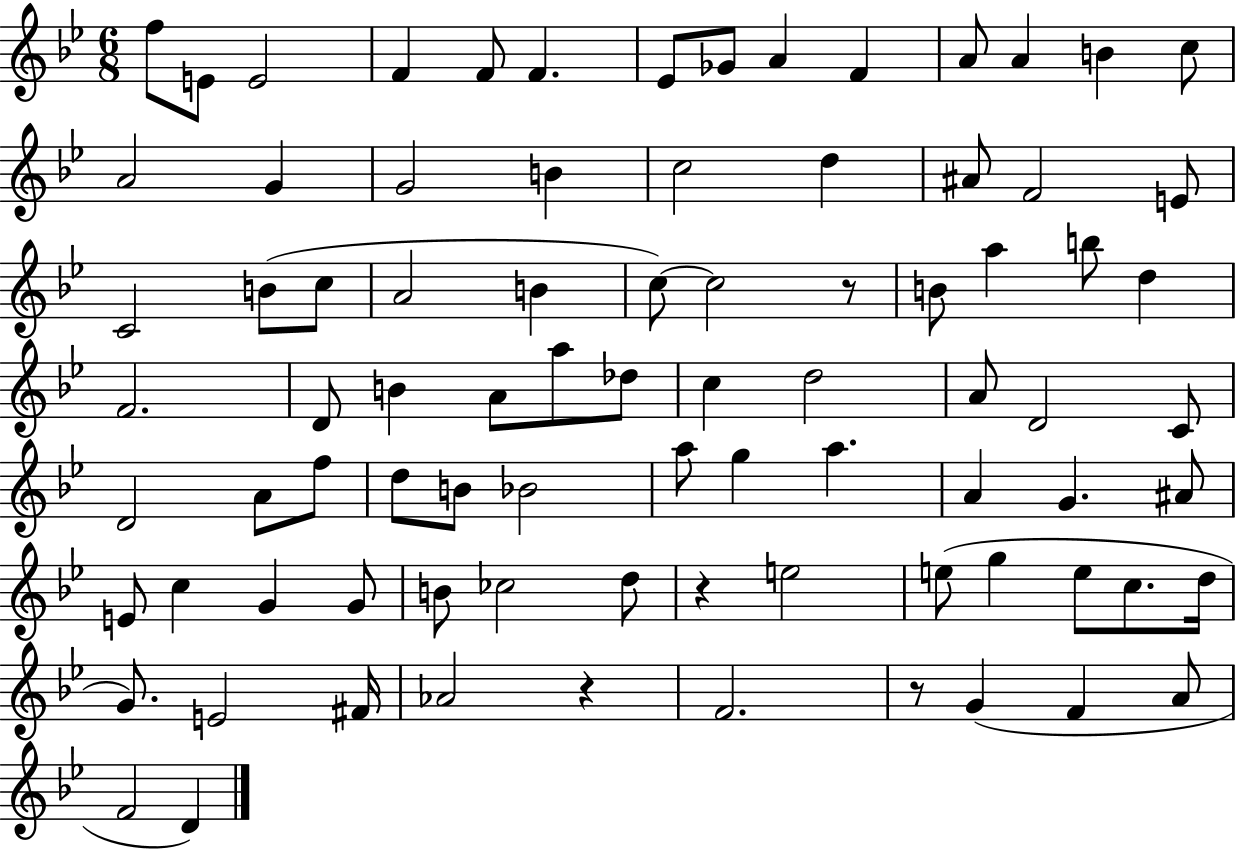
X:1
T:
M:6/8
L:1/8
K:Bb
f =E =E4 | F2 F F3 | E _G A2 F2 | A A2 =B2 c |
A4 G2 | G4 =B2 | c4 d2 | ^A F4 =E |
C4 (=B c | A4 =B2 | c-) c4 z | =B a2 =b d2 |
F6 | D =B2 A a _d | c2 d4 | A D4 C |
D4 A f | d =B _B4 | a g2 a3 | A2 G3 ^A |
=E c2 G2 G | =B _c4 d | z2 =e4 | (=e g2 =e c3/2 d/2 |
G3/2) =E4 ^F/2 | _A4 z2 | F6 | z (G2 F2 A |
F4 D2) |]